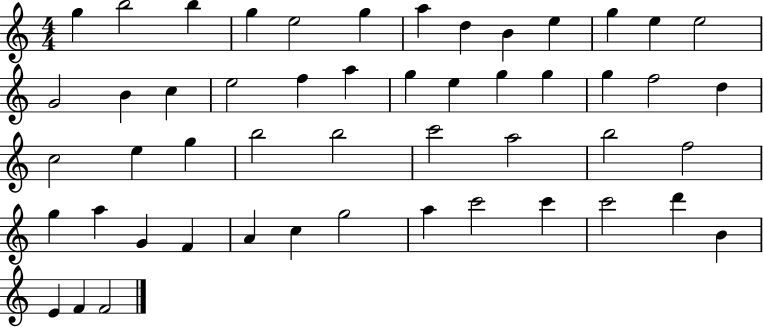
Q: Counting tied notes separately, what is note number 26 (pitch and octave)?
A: D5